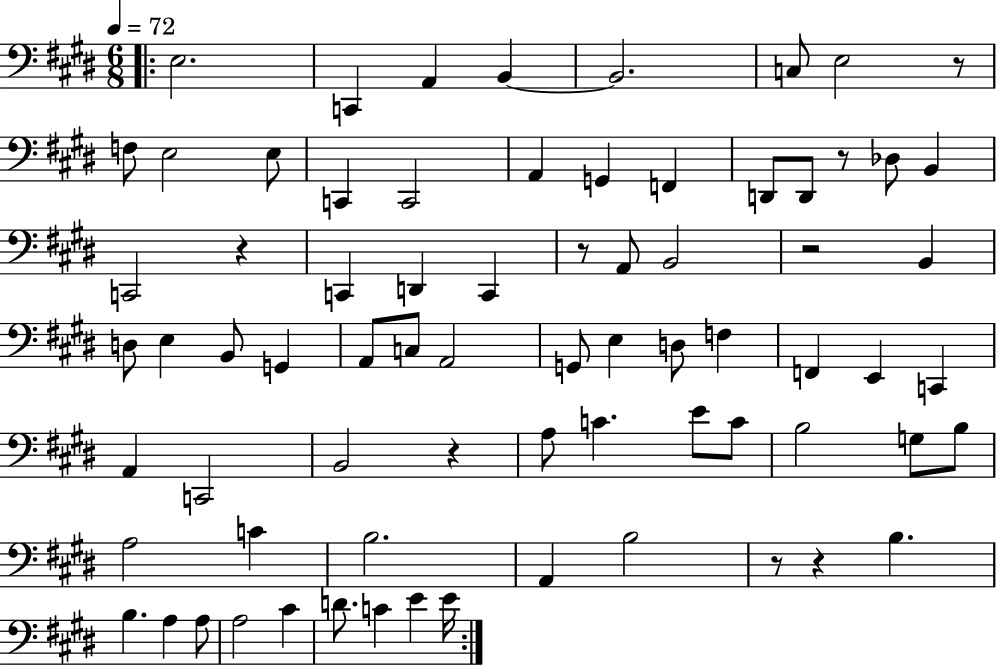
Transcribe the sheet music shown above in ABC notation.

X:1
T:
M:6/8
L:1/8
Q:1/4=72
K:E clef=bass
|: E,6 | =C,,2 A,,2 B,,2- | B,,6 | =C, E,4 z |
=F, E,4 E, | =C,,2 =C,,4 | A,,2 =G,,2 =F,,2 | =D,, =D,, z _D, B,,2 |
=C,,4 z2 | =C,,2 =D,,2 =C,,2 | z A,, B,,4 | z4 B,,2 |
=D, E,2 B,, =G,,2 | A,, =C, A,,4 | =G,, E,2 =D, =F,2 | =F,,2 E,,2 =C,,2 |
A,,2 =C,,4 | B,,4 z2 | A, =C3 E =C | B,4 =G, B, |
A,4 =C2 | B,6 | A,,2 B,4 | z z2 B,3 |
B,3 A,2 A, | A,4 C2 | =D3/2 =C2 E2 E/2 :|